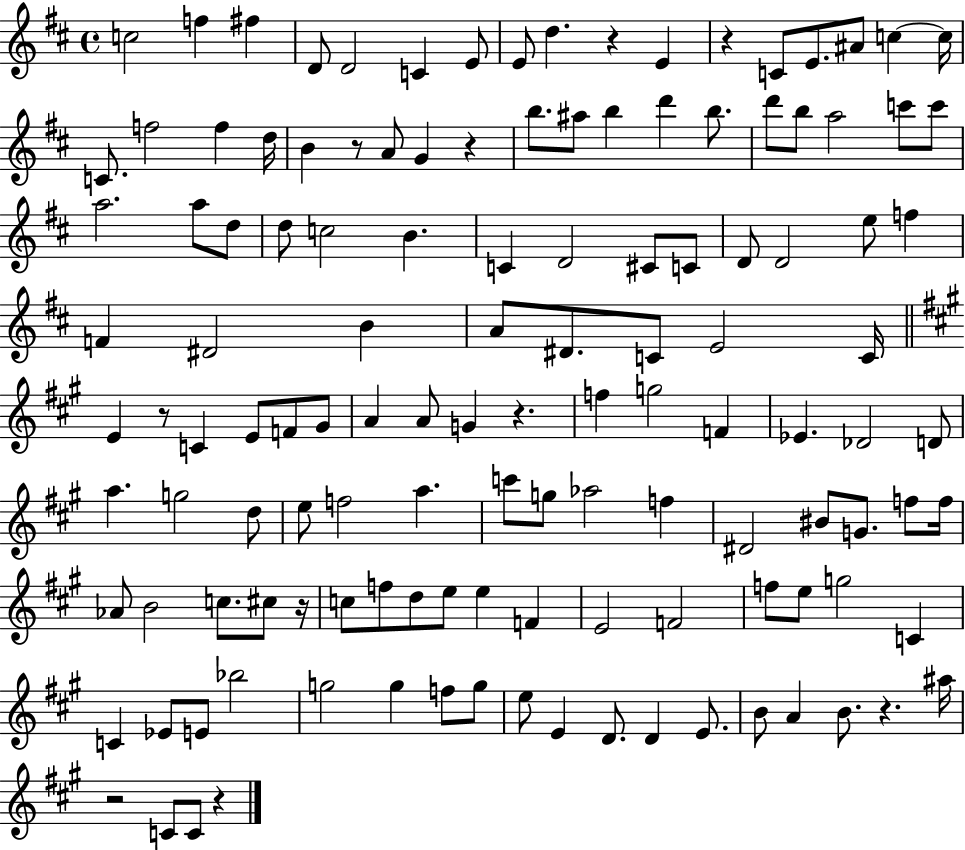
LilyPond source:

{
  \clef treble
  \time 4/4
  \defaultTimeSignature
  \key d \major
  c''2 f''4 fis''4 | d'8 d'2 c'4 e'8 | e'8 d''4. r4 e'4 | r4 c'8 e'8. ais'8 c''4~ c''16 | \break c'8. f''2 f''4 d''16 | b'4 r8 a'8 g'4 r4 | b''8. ais''8 b''4 d'''4 b''8. | d'''8 b''8 a''2 c'''8 c'''8 | \break a''2. a''8 d''8 | d''8 c''2 b'4. | c'4 d'2 cis'8 c'8 | d'8 d'2 e''8 f''4 | \break f'4 dis'2 b'4 | a'8 dis'8. c'8 e'2 c'16 | \bar "||" \break \key a \major e'4 r8 c'4 e'8 f'8 gis'8 | a'4 a'8 g'4 r4. | f''4 g''2 f'4 | ees'4. des'2 d'8 | \break a''4. g''2 d''8 | e''8 f''2 a''4. | c'''8 g''8 aes''2 f''4 | dis'2 bis'8 g'8. f''8 f''16 | \break aes'8 b'2 c''8. cis''8 r16 | c''8 f''8 d''8 e''8 e''4 f'4 | e'2 f'2 | f''8 e''8 g''2 c'4 | \break c'4 ees'8 e'8 bes''2 | g''2 g''4 f''8 g''8 | e''8 e'4 d'8. d'4 e'8. | b'8 a'4 b'8. r4. ais''16 | \break r2 c'8 c'8 r4 | \bar "|."
}